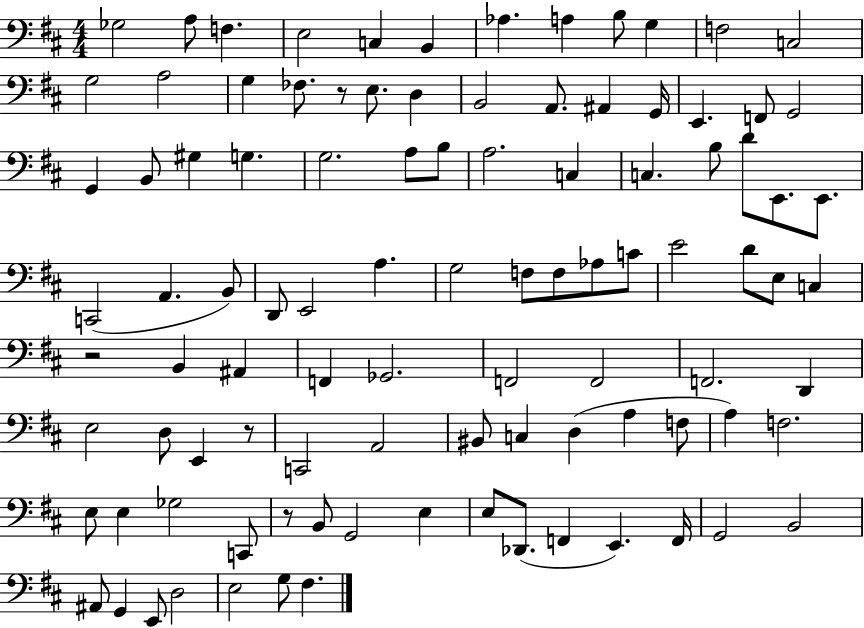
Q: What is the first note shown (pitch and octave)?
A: Gb3